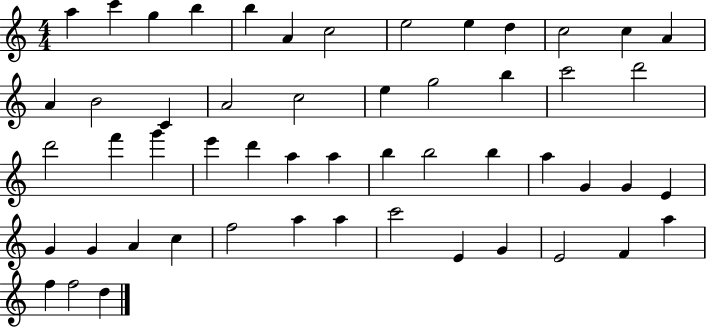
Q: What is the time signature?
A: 4/4